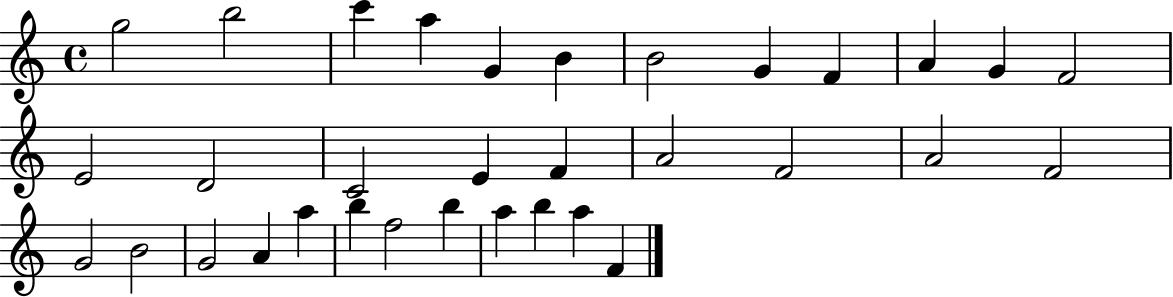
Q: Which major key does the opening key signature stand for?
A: C major